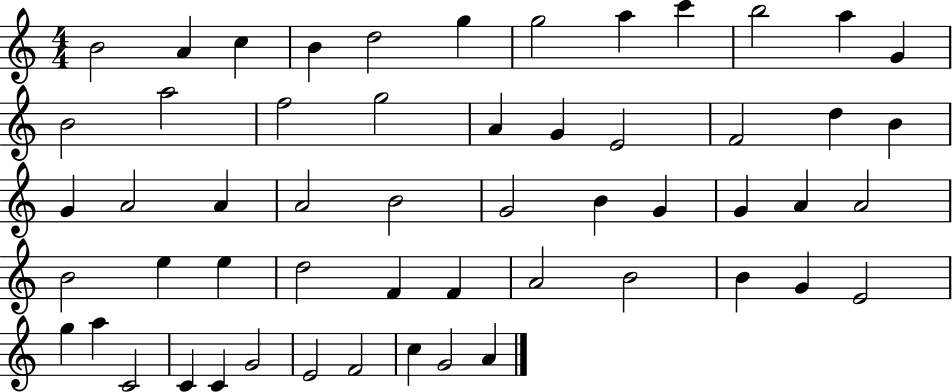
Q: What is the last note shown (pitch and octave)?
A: A4